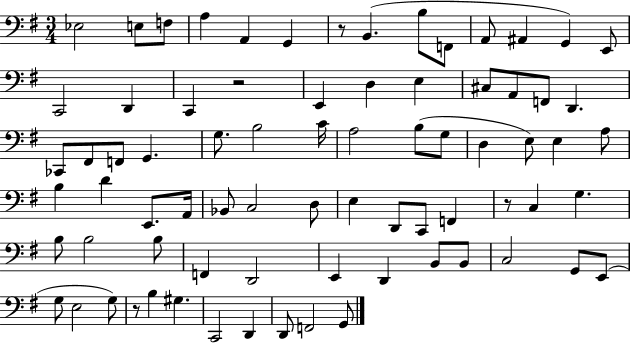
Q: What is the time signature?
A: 3/4